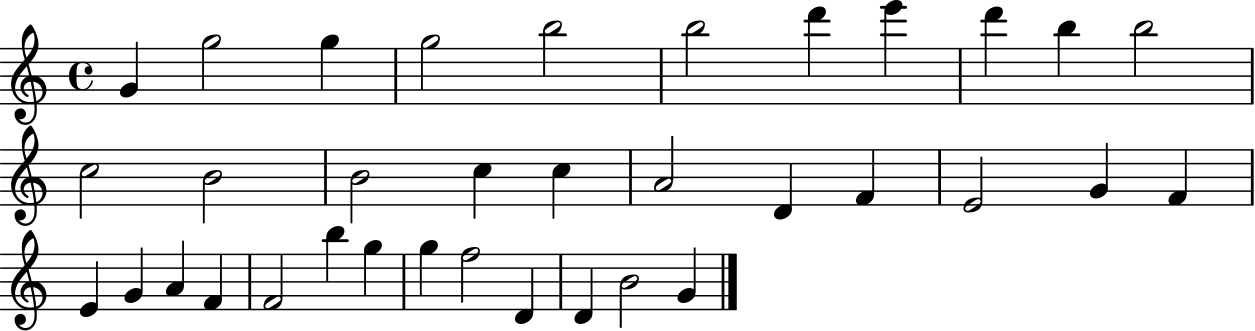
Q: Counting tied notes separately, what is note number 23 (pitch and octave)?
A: E4